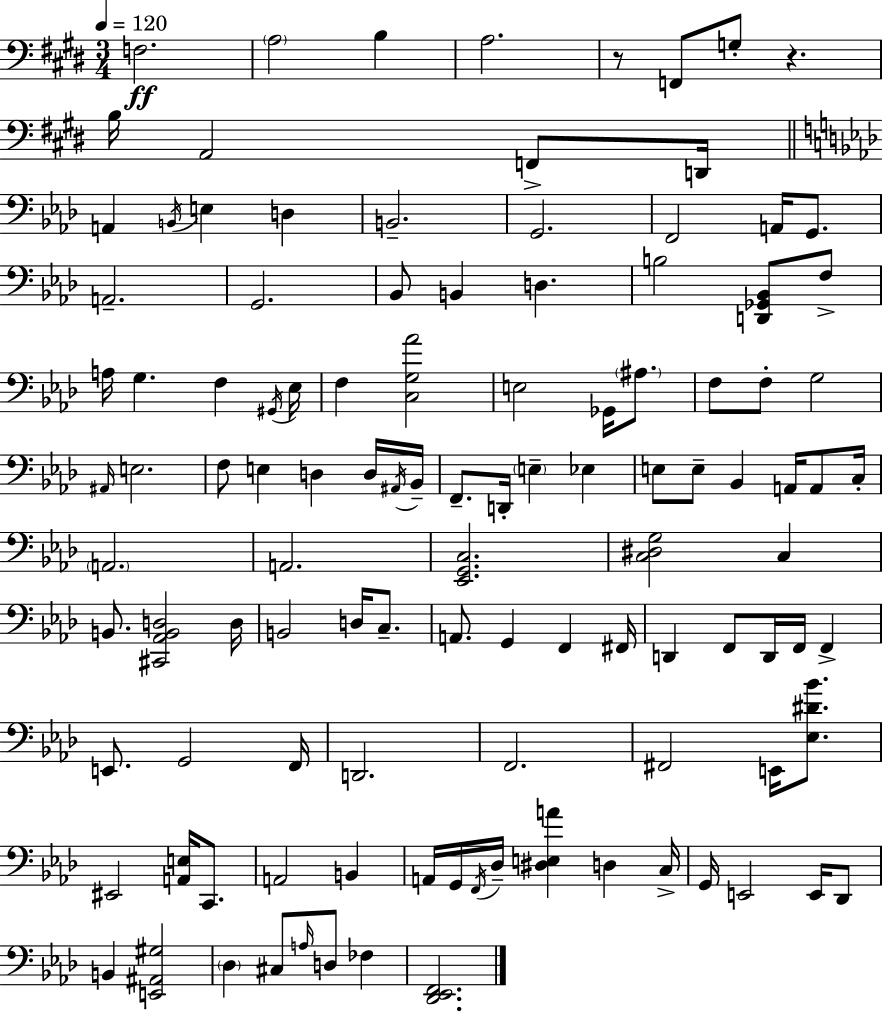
{
  \clef bass
  \numericTimeSignature
  \time 3/4
  \key e \major
  \tempo 4 = 120
  f2.\ff | \parenthesize a2 b4 | a2. | r8 f,8 g8-. r4. | \break b16 a,2 f,8-> d,16 | \bar "||" \break \key aes \major a,4 \acciaccatura { b,16 } e4 d4 | b,2.-- | g,2. | f,2 a,16 g,8. | \break a,2.-- | g,2. | bes,8 b,4 d4. | b2 <d, ges, bes,>8 f8-> | \break a16 g4. f4 \acciaccatura { gis,16 } ees16 | f4 <c g aes'>2 | e2 ges,16 \parenthesize ais8. | f8 f8-. g2 | \break \grace { ais,16 } e2. | f8 e4 d4 d16 \acciaccatura { ais,16 } bes,16-- | f,8.-- d,16-. \parenthesize e4-- ees4 | e8 e8-- bes,4 a,16 a,8 c16-. | \break \parenthesize a,2. | a,2. | <ees, g, c>2. | <c dis g>2 c4 | \break b,8. <cis, aes, b, d>2 d16 | b,2 d16 c8.-- | a,8. g,4 f,4 fis,16 | d,4 f,8 d,16 f,16 f,4-> | \break e,8. g,2 f,16 | d,2. | f,2. | fis,2 e,16 <ees dis' bes'>8. | \break eis,2 <a, e>16 c,8. | a,2 b,4 | a,16 g,16 \acciaccatura { f,16 } des16-- <dis e a'>4 d4 c16-> | g,16 e,2 e,16 des,8 | \break b,4 <e, ais, gis>2 | \parenthesize des4 cis8 \grace { a16 } d8 fes4 | <des, ees, f,>2. | \bar "|."
}